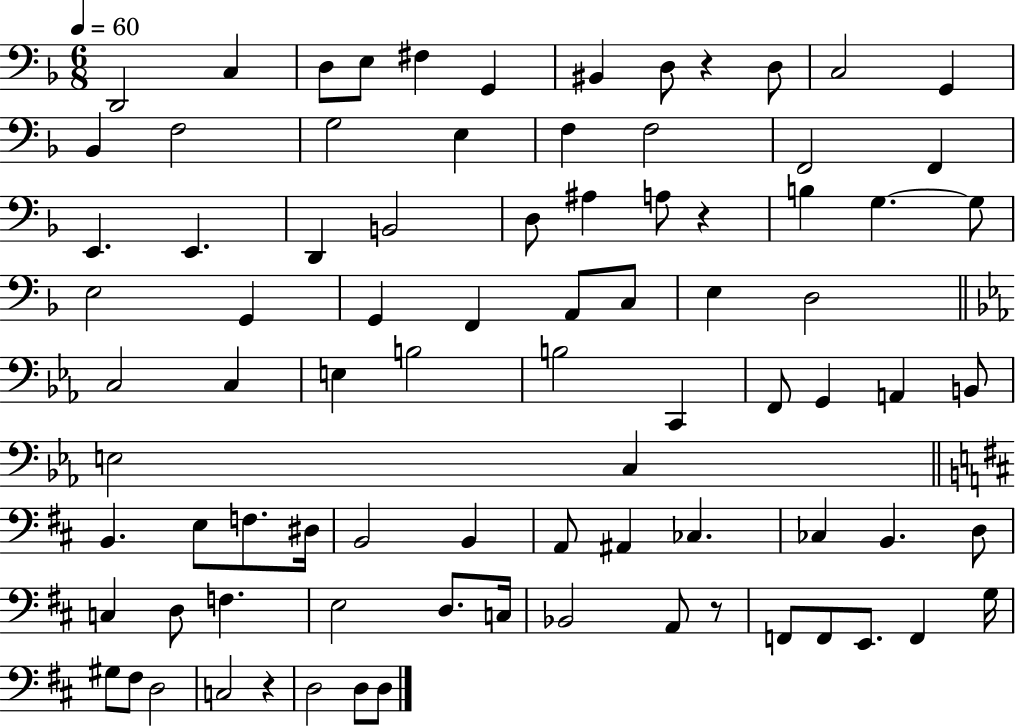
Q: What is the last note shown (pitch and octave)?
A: D3